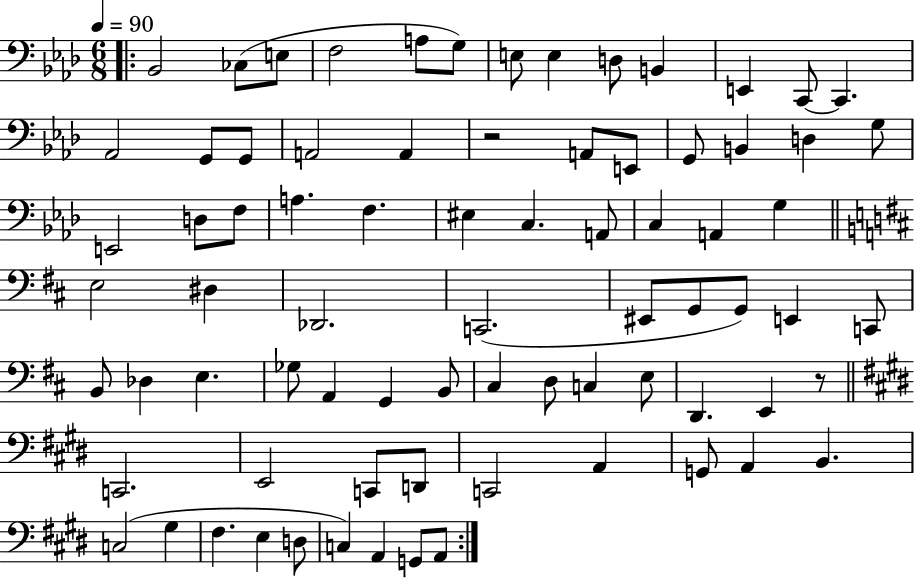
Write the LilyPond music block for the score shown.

{
  \clef bass
  \numericTimeSignature
  \time 6/8
  \key aes \major
  \tempo 4 = 90
  \repeat volta 2 { \bar ".|:" bes,2 ces8( e8 | f2 a8 g8) | e8 e4 d8 b,4 | e,4 c,8~ c,4. | \break aes,2 g,8 g,8 | a,2 a,4 | r2 a,8 e,8 | g,8 b,4 d4 g8 | \break e,2 d8 f8 | a4. f4. | eis4 c4. a,8 | c4 a,4 g4 | \break \bar "||" \break \key d \major e2 dis4 | des,2. | c,2.( | eis,8 g,8 g,8) e,4 c,8 | \break b,8 des4 e4. | ges8 a,4 g,4 b,8 | cis4 d8 c4 e8 | d,4. e,4 r8 | \break \bar "||" \break \key e \major c,2. | e,2 c,8 d,8 | c,2 a,4 | g,8 a,4 b,4. | \break c2( gis4 | fis4. e4 d8 | c4) a,4 g,8 a,8 | }
}